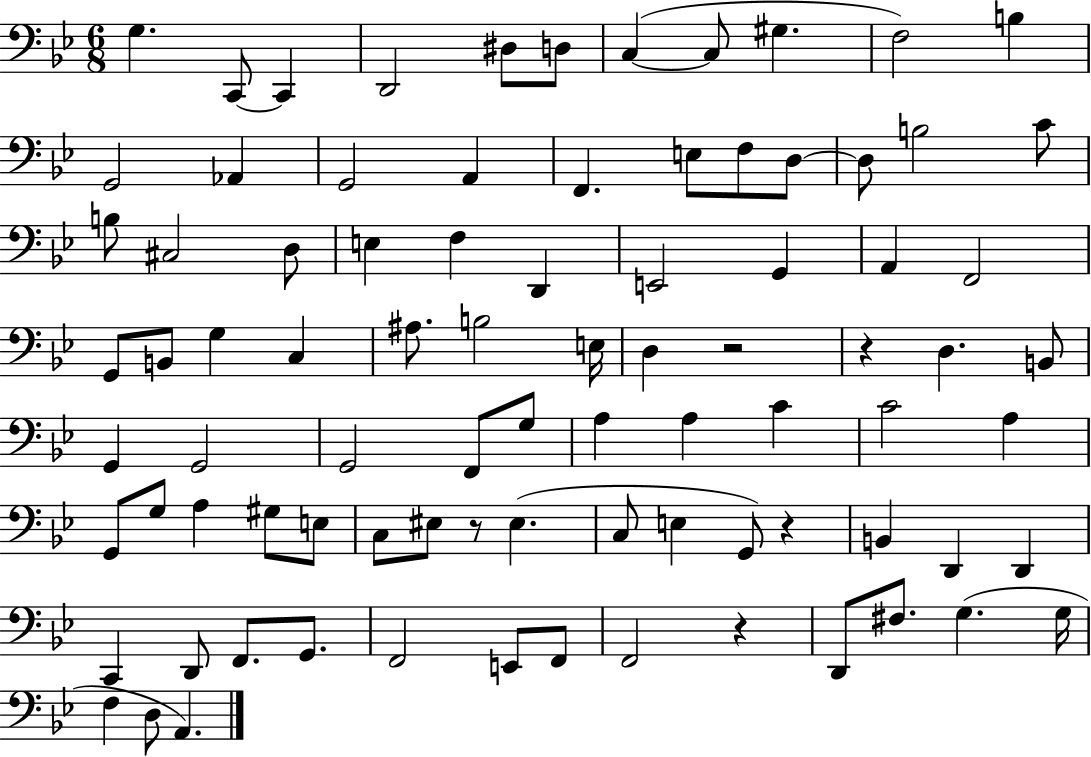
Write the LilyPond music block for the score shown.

{
  \clef bass
  \numericTimeSignature
  \time 6/8
  \key bes \major
  g4. c,8~ c,4 | d,2 dis8 d8 | c4~( c8 gis4. | f2) b4 | \break g,2 aes,4 | g,2 a,4 | f,4. e8 f8 d8~ | d8 b2 c'8 | \break b8 cis2 d8 | e4 f4 d,4 | e,2 g,4 | a,4 f,2 | \break g,8 b,8 g4 c4 | ais8. b2 e16 | d4 r2 | r4 d4. b,8 | \break g,4 g,2 | g,2 f,8 g8 | a4 a4 c'4 | c'2 a4 | \break g,8 g8 a4 gis8 e8 | c8 eis8 r8 eis4.( | c8 e4 g,8) r4 | b,4 d,4 d,4 | \break c,4 d,8 f,8. g,8. | f,2 e,8 f,8 | f,2 r4 | d,8 fis8. g4.( g16 | \break f4 d8 a,4.) | \bar "|."
}